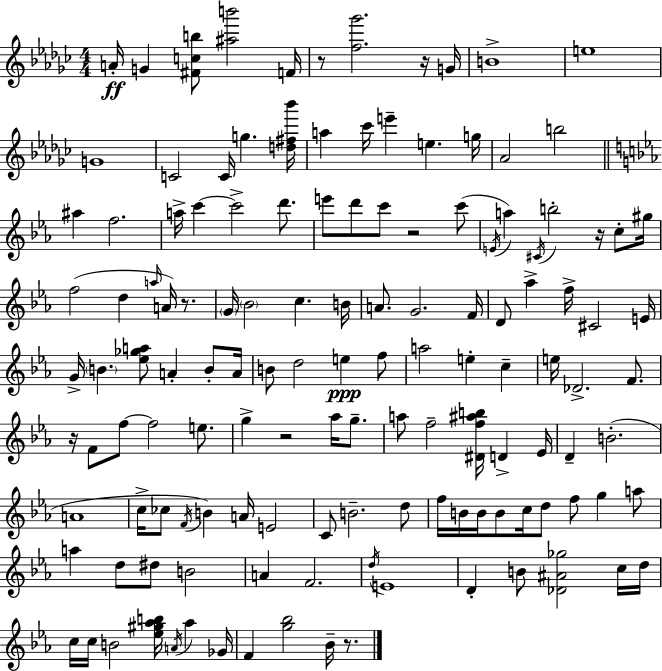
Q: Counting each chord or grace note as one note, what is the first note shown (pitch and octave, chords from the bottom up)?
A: A4